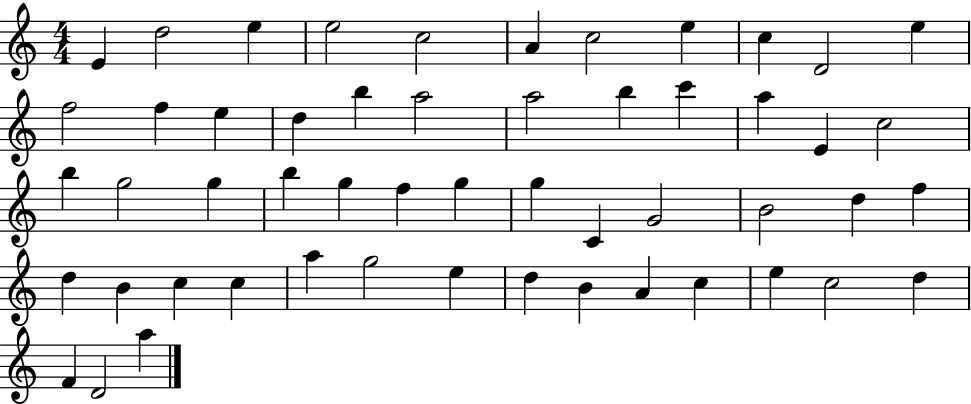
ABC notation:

X:1
T:
M:4/4
L:1/8
K:C
E2 d4 e2 | e4 c4 | A2 c4 e2 | c2 D4 e2 |
f4 f2 e2 | d2 b2 a4 | a4 b2 c'2 | a2 E2 c4 |
b2 g4 g2 | b2 g2 f2 g2 | g2 C2 G4 | B4 d2 f2 |
d2 B2 c2 c2 | a2 g4 e2 | d2 B2 A2 c2 | e2 c4 d2 |
F2 D4 a2 |]